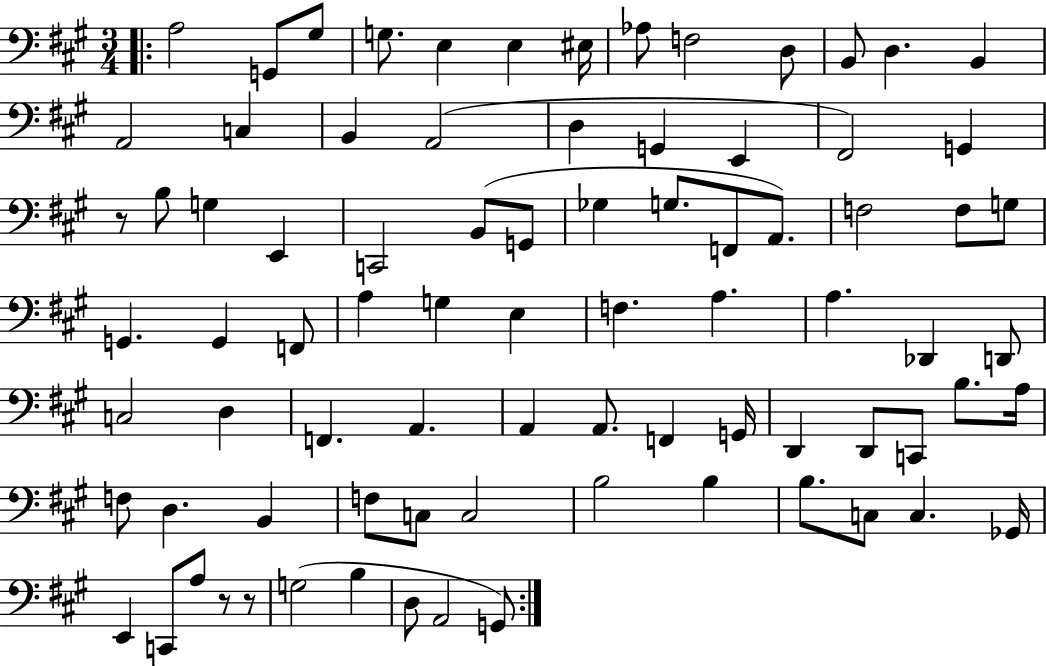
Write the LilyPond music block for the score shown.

{
  \clef bass
  \numericTimeSignature
  \time 3/4
  \key a \major
  \repeat volta 2 { \bar ".|:" a2 g,8 gis8 | g8. e4 e4 eis16 | aes8 f2 d8 | b,8 d4. b,4 | \break a,2 c4 | b,4 a,2( | d4 g,4 e,4 | fis,2) g,4 | \break r8 b8 g4 e,4 | c,2 b,8( g,8 | ges4 g8. f,8 a,8.) | f2 f8 g8 | \break g,4. g,4 f,8 | a4 g4 e4 | f4. a4. | a4. des,4 d,8 | \break c2 d4 | f,4. a,4. | a,4 a,8. f,4 g,16 | d,4 d,8 c,8 b8. a16 | \break f8 d4. b,4 | f8 c8 c2 | b2 b4 | b8. c8 c4. ges,16 | \break e,4 c,8 a8 r8 r8 | g2( b4 | d8 a,2 g,8) | }
}